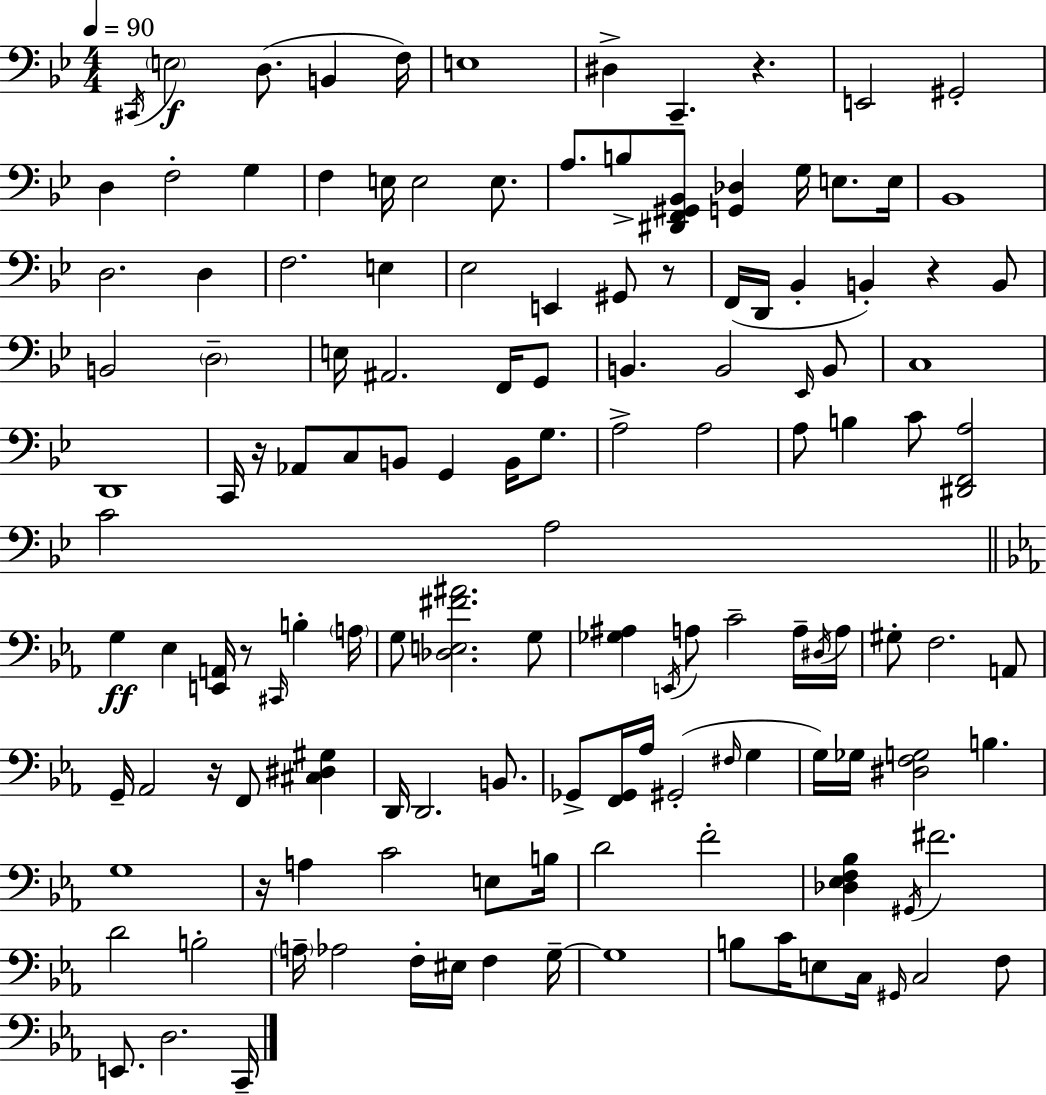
{
  \clef bass
  \numericTimeSignature
  \time 4/4
  \key g \minor
  \tempo 4 = 90
  \acciaccatura { cis,16 }\f \parenthesize e2 d8.( b,4 f16) | e1 | dis4-> c,4.-- r4. | e,2 gis,2-. | \break d4 f2-. g4 | f4 e16 e2 e8. | a8. b8-> <dis, f, gis, bes,>8 <g, des>4 g16 e8. e16 | bes,1 | \break d2. d4 | f2. e4 | ees2 e,4 gis,8 r8 | f,16( d,16 bes,4-. b,4-.) r4 b,8 | \break b,2 \parenthesize d2-- | e16 ais,2. f,16 g,8 | b,4. b,2 \grace { ees,16 } b,8 | c1 | \break d,1 | c,16 r16 aes,8 c8 b,8 g,4 b,16 g8. | a2-> a2 | a8 b4 c'8 <dis, f, a>2 | \break c'2 a2 | \bar "||" \break \key c \minor g4\ff ees4 <e, a,>16 r8 \grace { cis,16 } b4-. \parenthesize a16 | g8 <des e fis' ais'>2. g8 | <ges ais>4 \acciaccatura { e,16 } a8 c'2-- a16-- \acciaccatura { dis16 } a16 | gis8-. f2. a,8 | \break g,16-- aes,2 r16 f,8 <cis dis gis>4 | d,16 d,2. b,8. | ges,8-> <f, ges,>16 aes16 gis,2-.( \grace { fis16 } g4 | g16) ges16 <dis f g>2 b4. | \break g1 | r16 a4 c'2 e8 b16 | d'2 f'2-. | <des ees f bes>4 \acciaccatura { gis,16 } fis'2. | \break d'2 b2-. | \parenthesize a16-- aes2 f16-. eis16 f4 g16--~ | g1 | b8 c'16 e8 c16 \grace { gis,16 } c2 f8 | \break e,8. d2. c,16-- | \bar "|."
}